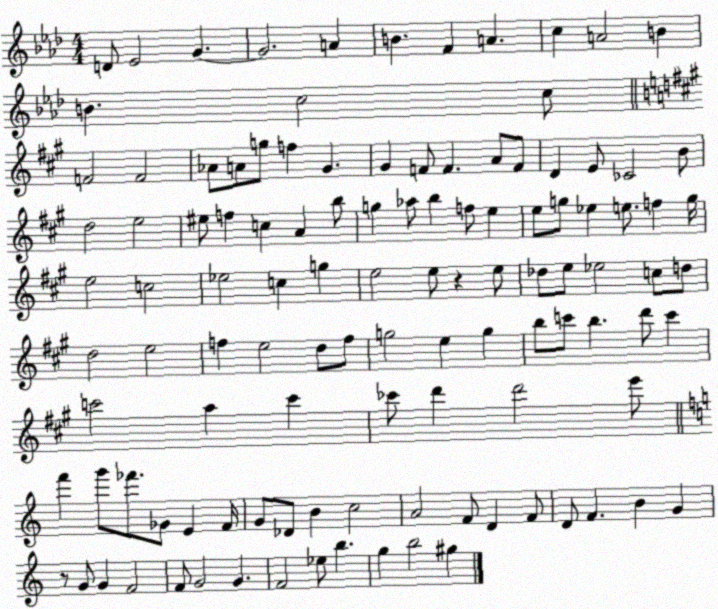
X:1
T:
M:4/4
L:1/8
K:Ab
=D E4 G3- | G6 =A2 | =B3 F2 =A3 | c2 =A4 =B2 |
=B3 c4 c ||
K:A
=F4 =F4 | _A =A =g =f2 ^G3 | G2 =F =F3 A =F | D2 E _C4 B |
d4 e4 | ^e =f2 =c2 A2 b | =g2 _a b2 =f e2 | e =g _e2 =e3/2 =f2 =g/2 |
e4 =c4 | _e4 =c2 =g2 | e4 e z2 e | _d e _e4 =c =d |
d4 e4 | =f2 e4 d =f | =g4 e2 =g2 | b =c' b3 d' =c'2 |
=c'4 a2 =c'2 | _c' d'2 d'4 e' ||
K:Am
f'2 g' _f'3/2 _G E2 =F/2 | G _D B2 c4 | A4 F D2 F | D F3 B2 G2 |
z G G2 F4 | F G4 G3 | F4 _e b3 | g2 b4 ^g2 |]